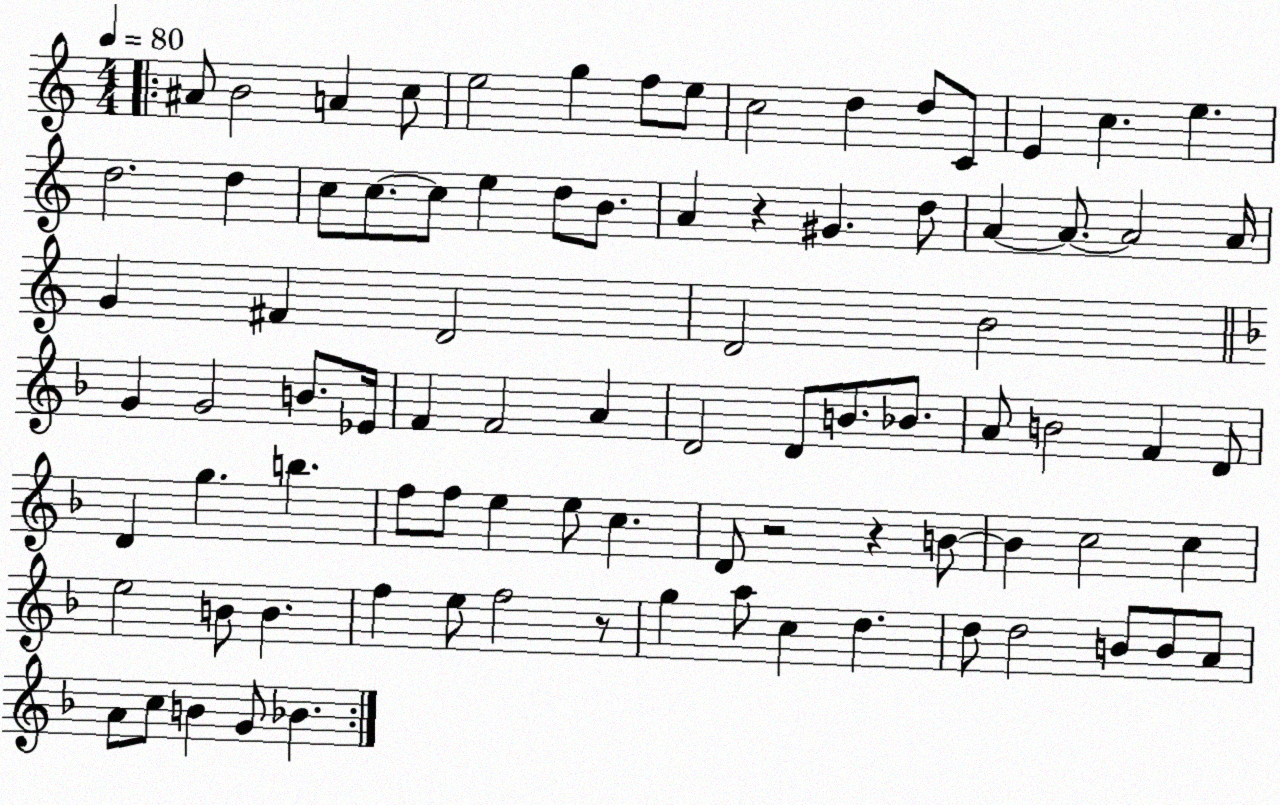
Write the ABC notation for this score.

X:1
T:
M:4/4
L:1/8
Q:1/4=80
K:C
|: ^A B4 =A2 c | e4 g2 f e | c4 d2 d C | E2 c3 e3 |
d6 d2 | c c3/2- c e2 d B3/2 | A2 z2 ^G3 d | A2- A3/2- A4 A/2 |
G2 ^F2 D4 | D4 B4 ||
K:F
G2 G4 =B3/2 _E/2 | F2 F4 A2 | D4 D =B3/2 _B3/2 | A =B4 F2 D |
D2 g3 =b3 | f f e2 e c3 | D z4 z2 =B- | =B2 c4 c2 |
e4 =B =B3 | f2 e f4 z | g2 a c2 d3 | d d4 =B =B A |
A c =B2 G _B3 :|